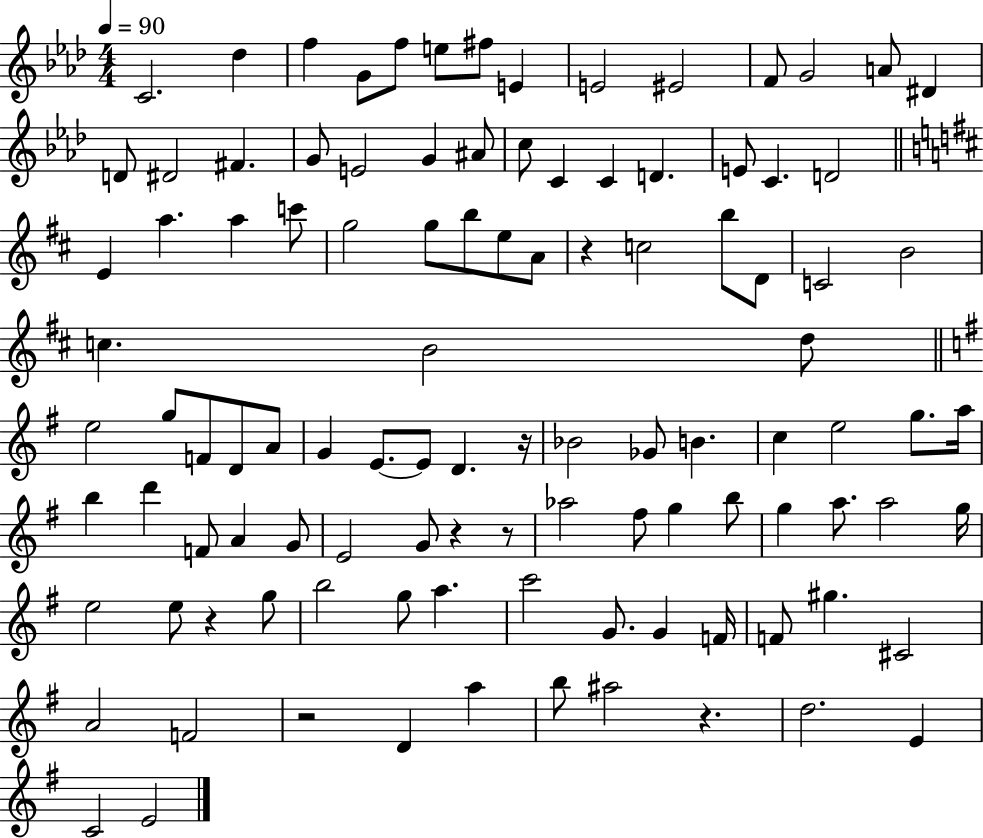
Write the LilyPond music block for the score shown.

{
  \clef treble
  \numericTimeSignature
  \time 4/4
  \key aes \major
  \tempo 4 = 90
  c'2. des''4 | f''4 g'8 f''8 e''8 fis''8 e'4 | e'2 eis'2 | f'8 g'2 a'8 dis'4 | \break d'8 dis'2 fis'4. | g'8 e'2 g'4 ais'8 | c''8 c'4 c'4 d'4. | e'8 c'4. d'2 | \break \bar "||" \break \key b \minor e'4 a''4. a''4 c'''8 | g''2 g''8 b''8 e''8 a'8 | r4 c''2 b''8 d'8 | c'2 b'2 | \break c''4. b'2 d''8 | \bar "||" \break \key e \minor e''2 g''8 f'8 d'8 a'8 | g'4 e'8.~ e'8 d'4. r16 | bes'2 ges'8 b'4. | c''4 e''2 g''8. a''16 | \break b''4 d'''4 f'8 a'4 g'8 | e'2 g'8 r4 r8 | aes''2 fis''8 g''4 b''8 | g''4 a''8. a''2 g''16 | \break e''2 e''8 r4 g''8 | b''2 g''8 a''4. | c'''2 g'8. g'4 f'16 | f'8 gis''4. cis'2 | \break a'2 f'2 | r2 d'4 a''4 | b''8 ais''2 r4. | d''2. e'4 | \break c'2 e'2 | \bar "|."
}